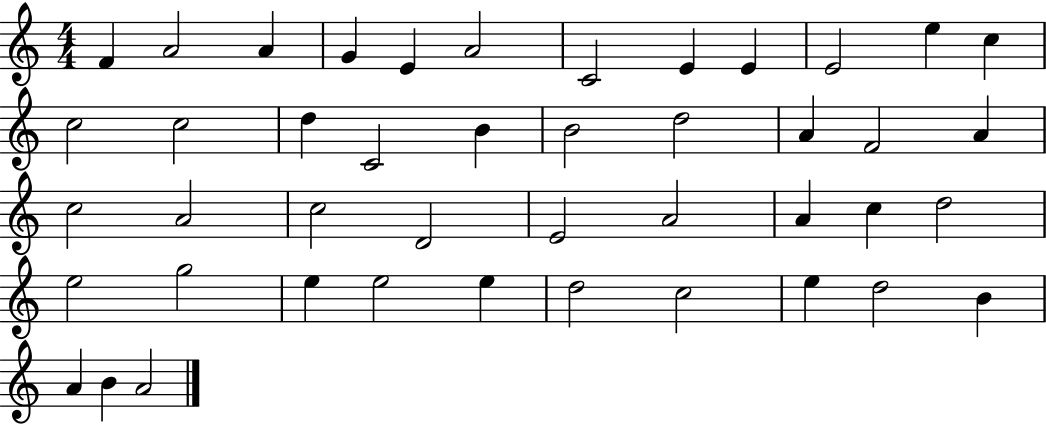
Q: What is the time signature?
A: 4/4